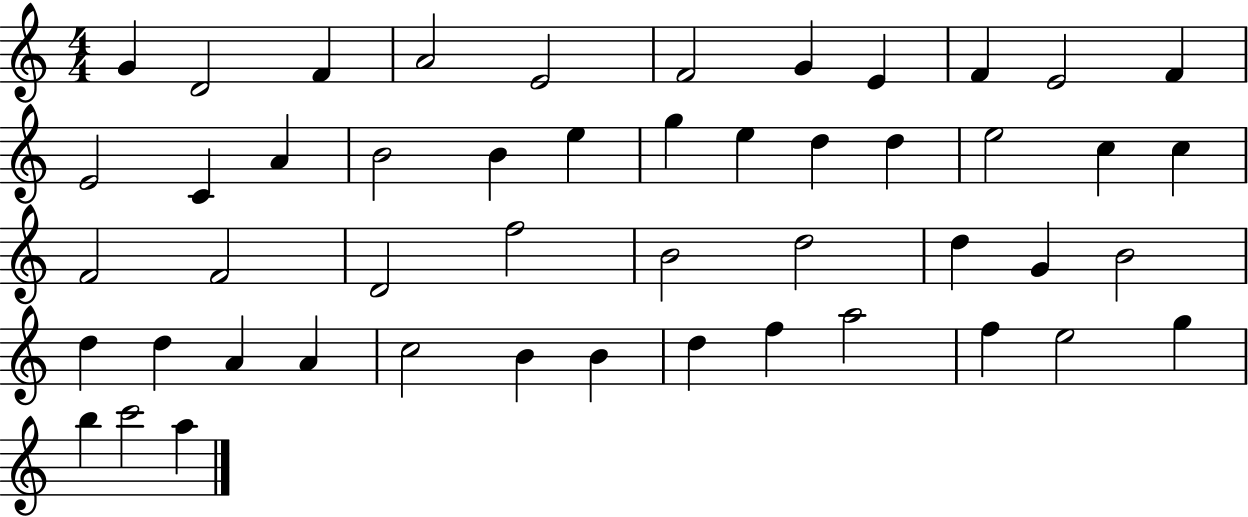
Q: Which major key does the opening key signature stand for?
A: C major